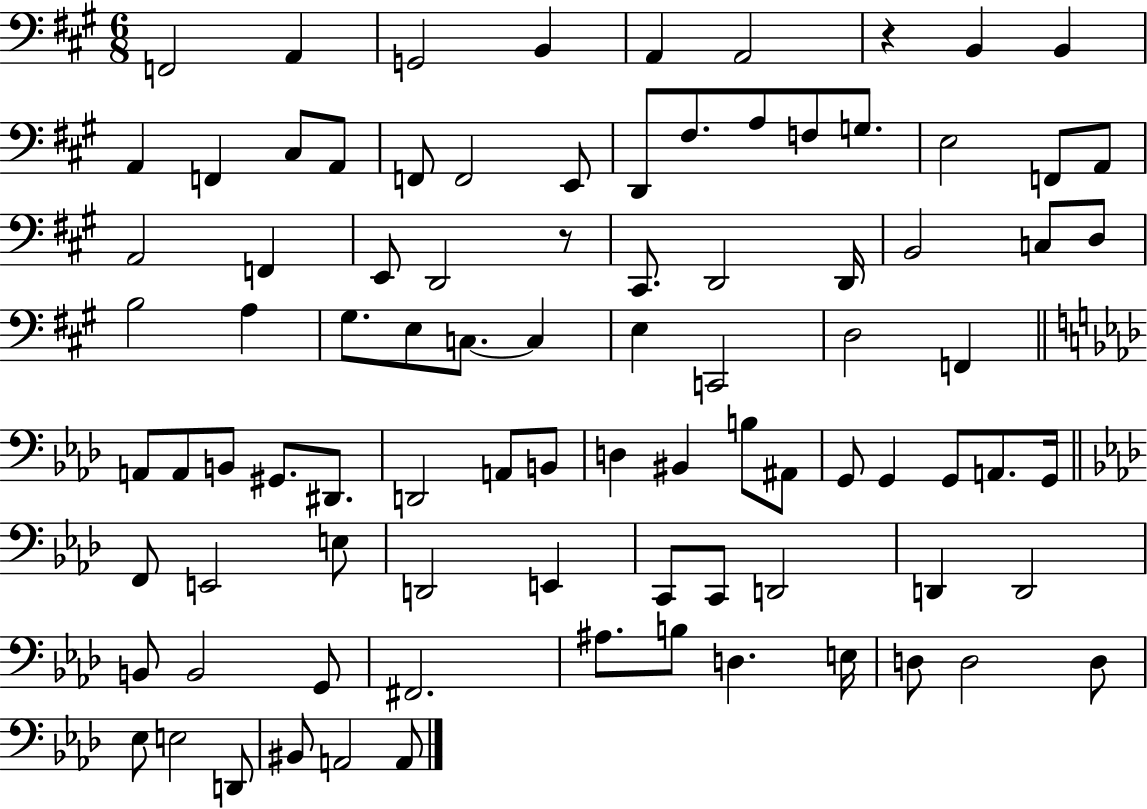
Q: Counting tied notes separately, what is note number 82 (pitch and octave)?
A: Eb3